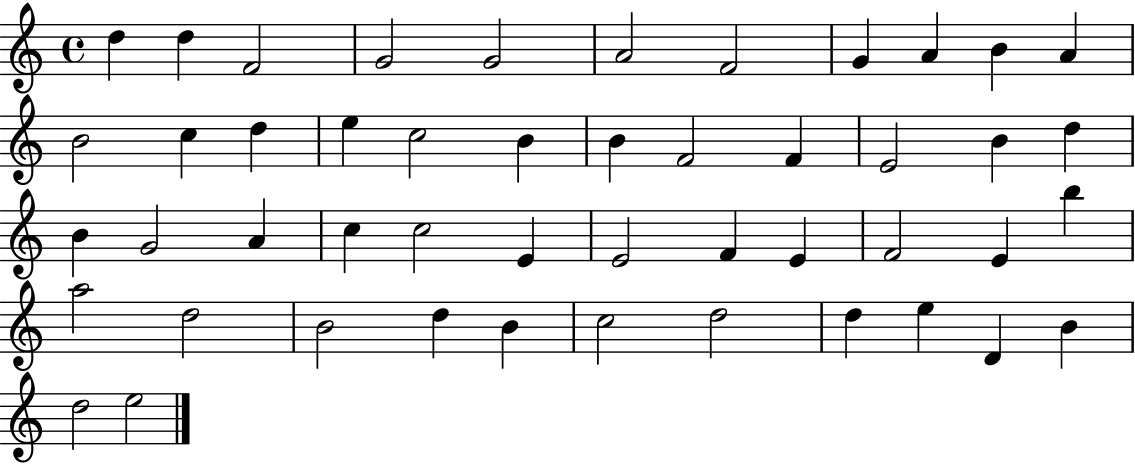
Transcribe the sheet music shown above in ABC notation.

X:1
T:
M:C
L:1/8
K:C
d2 d2 F4 | G4 G4 | A4 F4 | G2 A2 B2 A2 |
B4 c2 d2 | e2 c4 B2 | B2 F4 F2 | E4 B2 d2 |
B2 G4 A2 | c2 c4 E2 | E4 F2 E2 | F4 E2 b2 |
a4 d4 | B4 d2 B2 | c4 d4 | d2 e2 D2 B2 |
d4 e4 |]